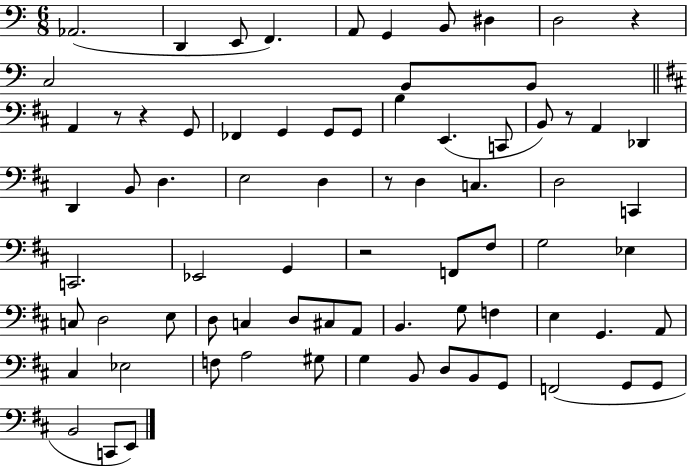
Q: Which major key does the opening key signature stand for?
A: C major